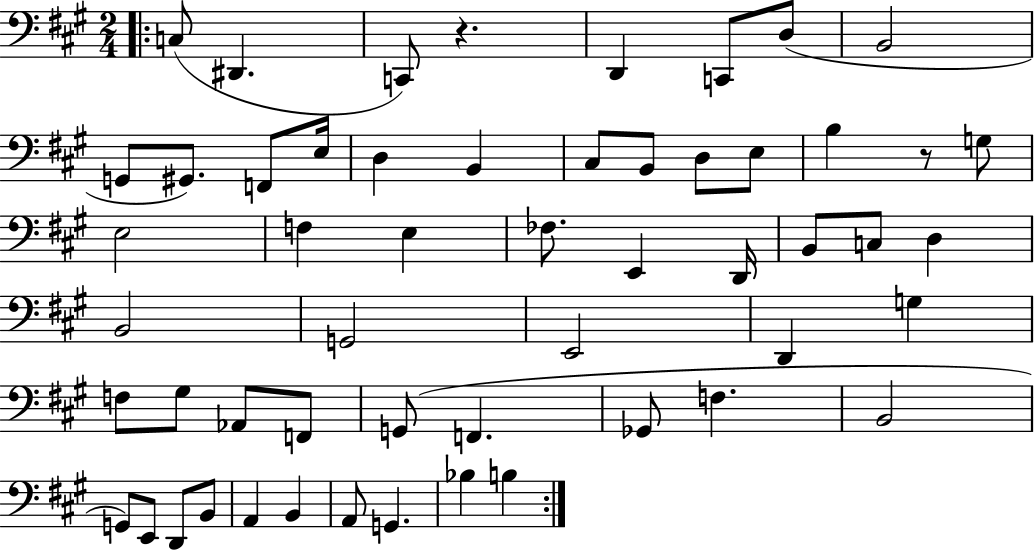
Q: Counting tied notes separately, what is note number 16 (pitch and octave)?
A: D3